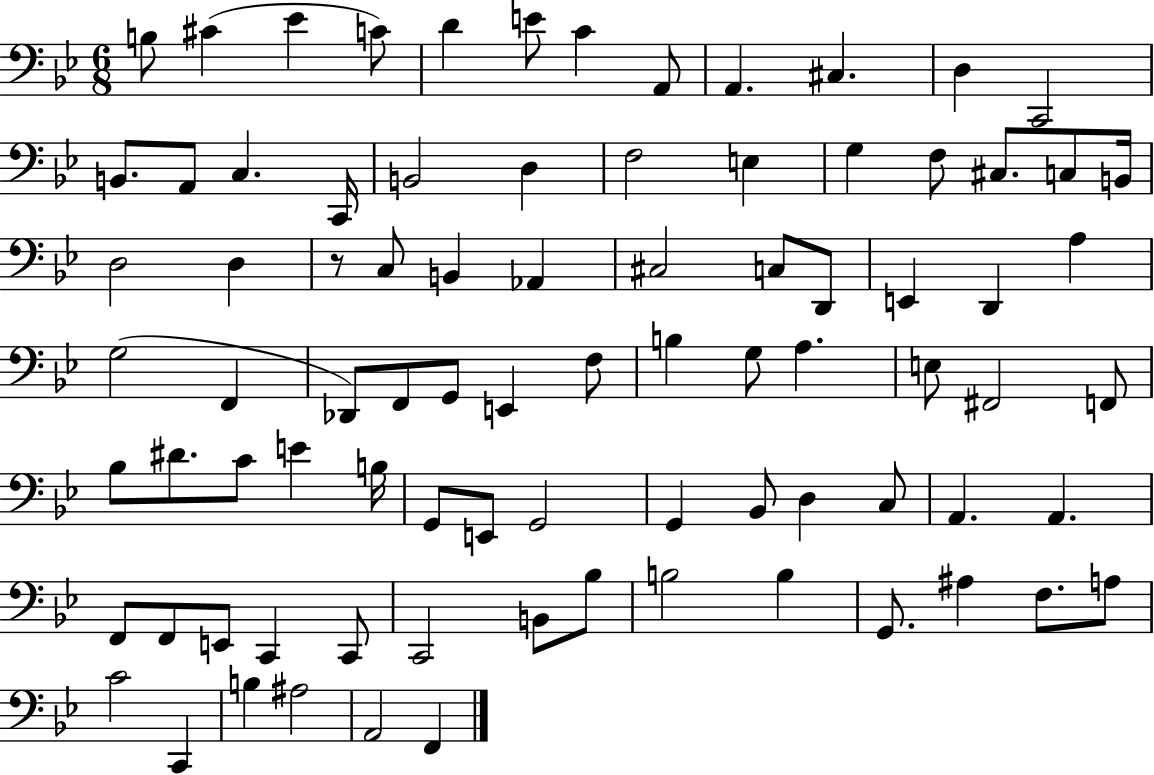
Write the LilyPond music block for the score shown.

{
  \clef bass
  \numericTimeSignature
  \time 6/8
  \key bes \major
  b8 cis'4( ees'4 c'8) | d'4 e'8 c'4 a,8 | a,4. cis4. | d4 c,2 | \break b,8. a,8 c4. c,16 | b,2 d4 | f2 e4 | g4 f8 cis8. c8 b,16 | \break d2 d4 | r8 c8 b,4 aes,4 | cis2 c8 d,8 | e,4 d,4 a4 | \break g2( f,4 | des,8) f,8 g,8 e,4 f8 | b4 g8 a4. | e8 fis,2 f,8 | \break bes8 dis'8. c'8 e'4 b16 | g,8 e,8 g,2 | g,4 bes,8 d4 c8 | a,4. a,4. | \break f,8 f,8 e,8 c,4 c,8 | c,2 b,8 bes8 | b2 b4 | g,8. ais4 f8. a8 | \break c'2 c,4 | b4 ais2 | a,2 f,4 | \bar "|."
}